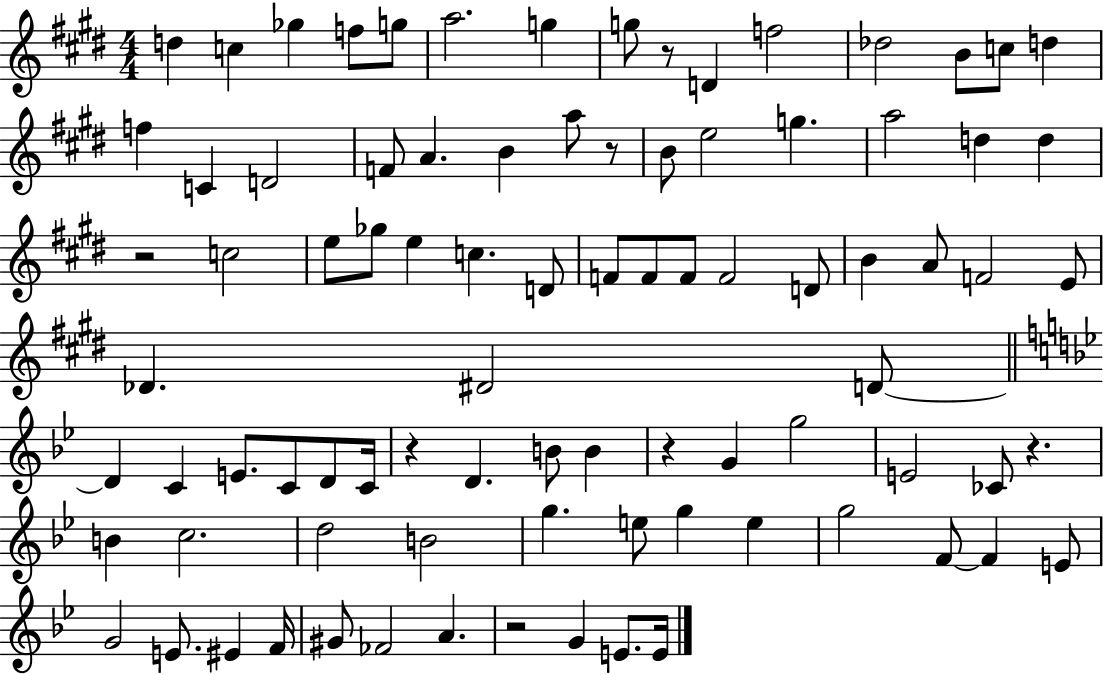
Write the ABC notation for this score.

X:1
T:
M:4/4
L:1/8
K:E
=d2 =c2 _g2 =f =g | a6 =g2 | =g z =D2 =f4 | _d4 B =c =d2 |
=f2 =C2 =D4 | =F A3 B2 a z | B e4 =g3 | a4 =d2 =d2 |
z4 =c4 | e _g e2 =c3 =D | =F =F =F =F4 =D | B2 A =F4 E |
_D3 ^D4 =D- ||
K:Bb
D2 C2 =E3/2 C D C/2 | z2 D3 =B =B2 | z2 G2 g4 | =E4 _C z3 |
=B2 c6 | d4 =B4 | g3 =e g2 =e2 | g4 F- F2 =E |
G4 =E3/2 ^E2 F/2 | ^G _F4 A3 | z4 G2 =E3/2 =E/2 |]